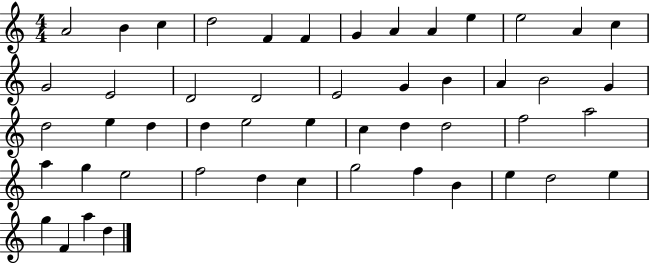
A4/h B4/q C5/q D5/h F4/q F4/q G4/q A4/q A4/q E5/q E5/h A4/q C5/q G4/h E4/h D4/h D4/h E4/h G4/q B4/q A4/q B4/h G4/q D5/h E5/q D5/q D5/q E5/h E5/q C5/q D5/q D5/h F5/h A5/h A5/q G5/q E5/h F5/h D5/q C5/q G5/h F5/q B4/q E5/q D5/h E5/q G5/q F4/q A5/q D5/q